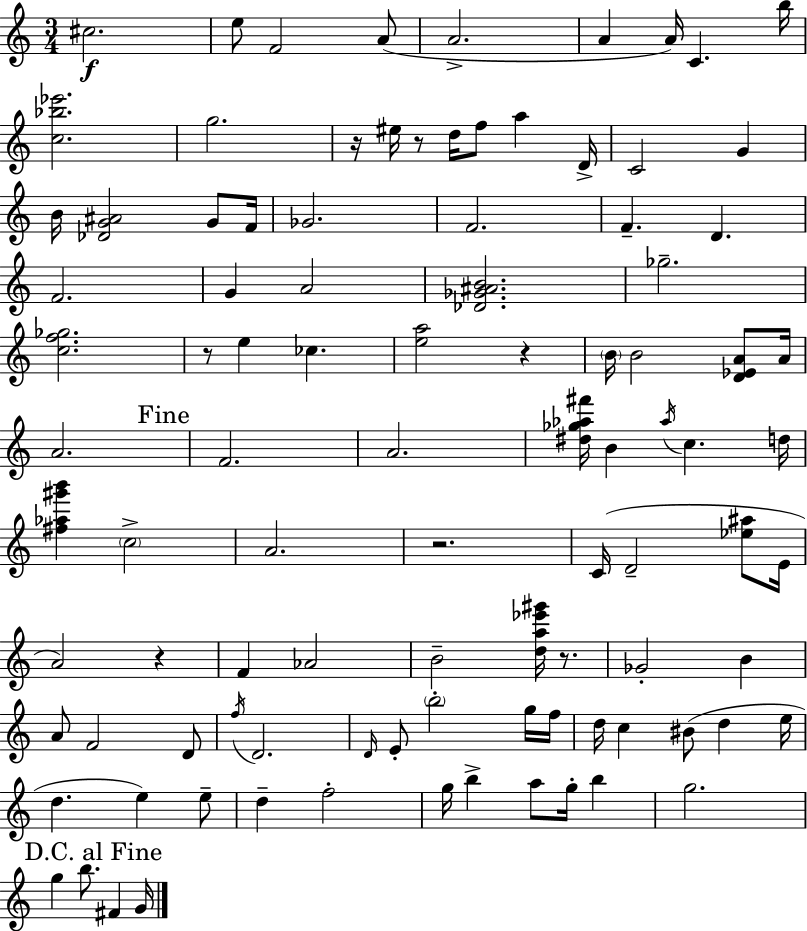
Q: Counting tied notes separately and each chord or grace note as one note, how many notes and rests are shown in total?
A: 98